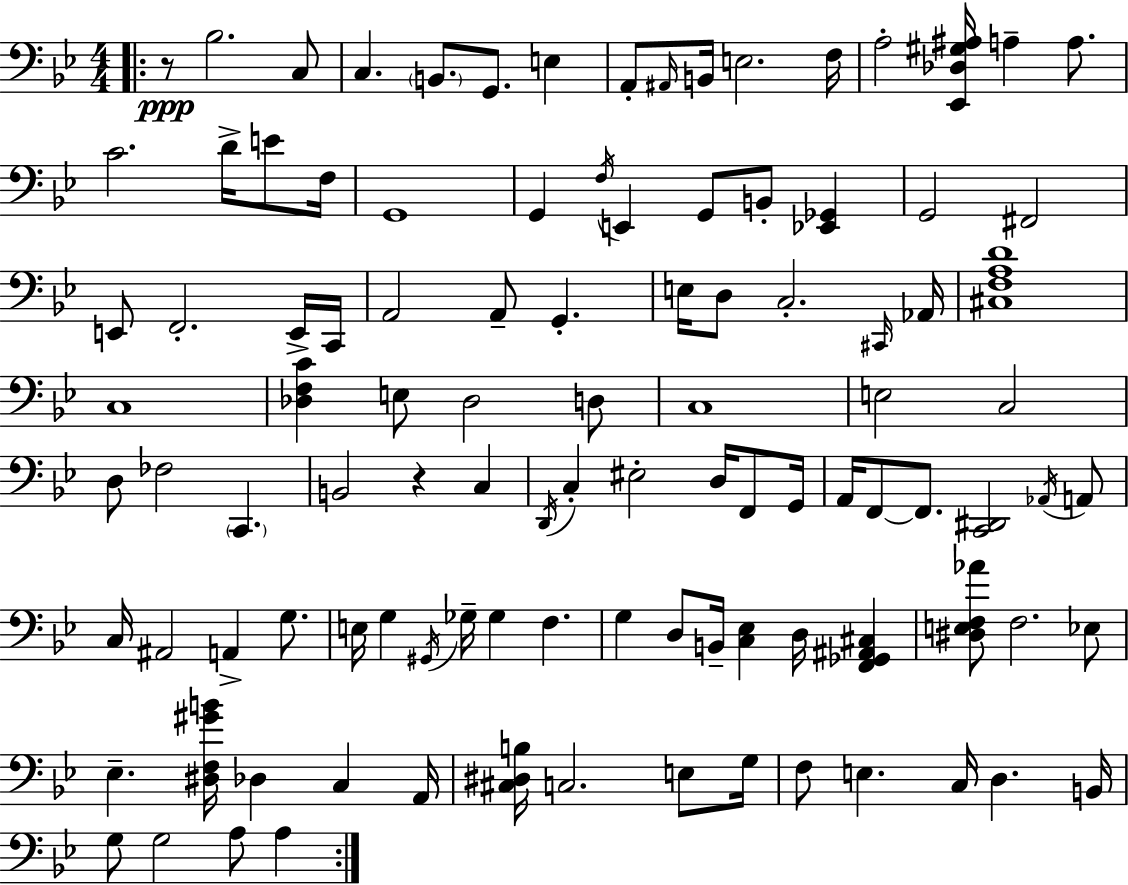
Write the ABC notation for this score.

X:1
T:
M:4/4
L:1/8
K:Gm clef=bass
|: !ppp!z B,6 C, | C,3 =B,,3/2 G,,3/2 =E,2 | .A,, {^A,,/2} =B,,/2 =E,6 F,/2 | .A,4 [E,,_D,^G,^A,]/2 !tenuto!=A,2 =A,3/2 |
C6 !accent!D/2 =E F,/2 | G,,8 | G,,2 {/F,/2} =E,,2 G,, .=B,, [_E,,_G,,]2 | G,,4 ^F,,4 |
=E,, .F,,6 !accent!=E,,/2 C,,/2 | A,,4 !tenuto!A,, .G,,3 | =E,/2 D, .C,6 {^C,,/2} _A,,/2 | [^C,F,A,D]8 |
C,8 | [_D,F,C]2 =E, _D,4 =D, | C,8 | =E,4 C,4 |
D, _F,4 C,,3 | =B,,4 z2 C,2 | {/D,,/2} .C,2 .^E,4 D,/2 F,, G,,/2 | A,,/2 F,,- F,,3/2 [C,,^D,,]4 {/_A,,/2} =A,, |
C,/2 ^A,,4 !accent!=A,,2 G,3/2 | =E,/2 G,2 {/^G,,/2} !tenuto!_G,/2 _G,2 F,3 | G,2 D, !tenuto!=B,,/2 [C,E,]2 D,/2 [F,,_G,,^A,,^C,]2 | [^D,=E,F,_A] F,6 _E, |
!tenuto!E,3 [^D,F,^G=B]/2 _D,2 C,2 A,,/2 | [^C,^D,=B,]/2 =C,6 =E, G,/2 | F, =E,3 C,/2 D,3 =B,,/2 | G, G,4 A, A,2 :|